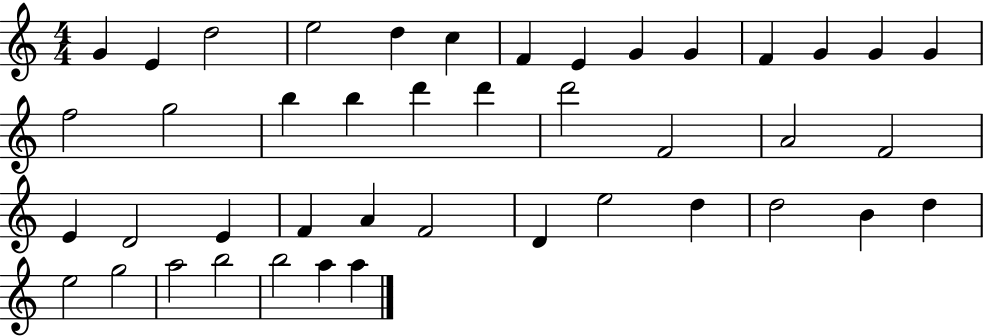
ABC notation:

X:1
T:
M:4/4
L:1/8
K:C
G2 E2 d4 | e4 d2 c2 | F2 E2 G2 G2 | F2 G2 G2 G2 |
f4 g4 | b2 b2 d'2 d'2 | d'4 F4 | A4 F4 |
E2 D4 E2 | F2 A2 F4 | D2 e4 d2 | d4 B2 d2 |
e4 g4 | a4 b4 | b4 a2 a2 |]